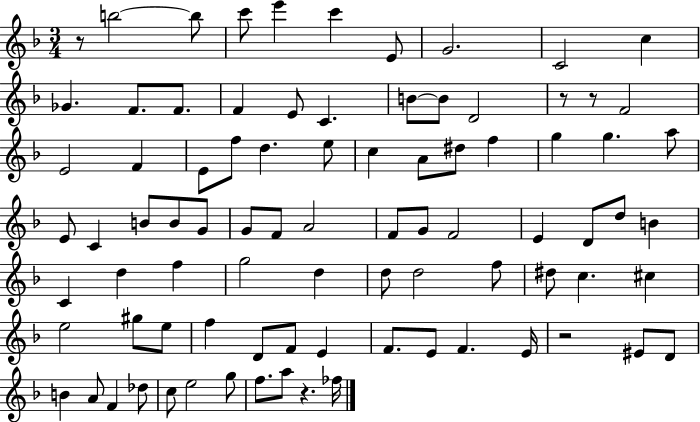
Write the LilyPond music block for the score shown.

{
  \clef treble
  \numericTimeSignature
  \time 3/4
  \key f \major
  r8 b''2~ b''8 | c'''8 e'''4 c'''4 e'8 | g'2. | c'2 c''4 | \break ges'4. f'8. f'8. | f'4 e'8 c'4. | b'8~ b'8 d'2 | r8 r8 f'2 | \break e'2 f'4 | e'8 f''8 d''4. e''8 | c''4 a'8 dis''8 f''4 | g''4 g''4. a''8 | \break e'8 c'4 b'8 b'8 g'8 | g'8 f'8 a'2 | f'8 g'8 f'2 | e'4 d'8 d''8 b'4 | \break c'4 d''4 f''4 | g''2 d''4 | d''8 d''2 f''8 | dis''8 c''4. cis''4 | \break e''2 gis''8 e''8 | f''4 d'8 f'8 e'4 | f'8. e'8 f'4. e'16 | r2 eis'8 d'8 | \break b'4 a'8 f'4 des''8 | c''8 e''2 g''8 | f''8. a''8 r4. fes''16 | \bar "|."
}